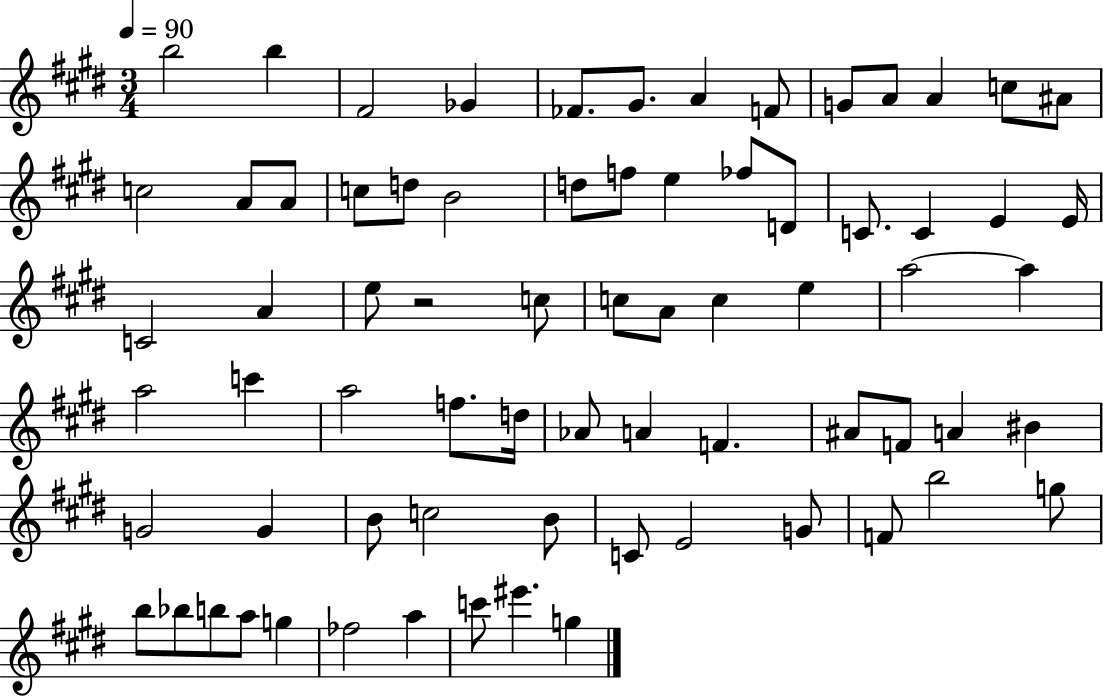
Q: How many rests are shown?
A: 1